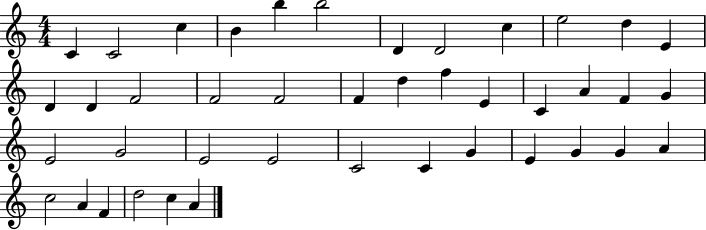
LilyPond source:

{
  \clef treble
  \numericTimeSignature
  \time 4/4
  \key c \major
  c'4 c'2 c''4 | b'4 b''4 b''2 | d'4 d'2 c''4 | e''2 d''4 e'4 | \break d'4 d'4 f'2 | f'2 f'2 | f'4 d''4 f''4 e'4 | c'4 a'4 f'4 g'4 | \break e'2 g'2 | e'2 e'2 | c'2 c'4 g'4 | e'4 g'4 g'4 a'4 | \break c''2 a'4 f'4 | d''2 c''4 a'4 | \bar "|."
}